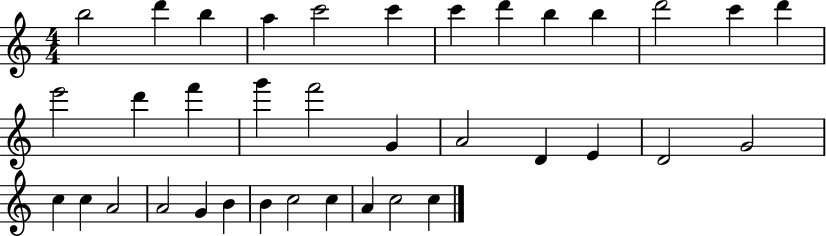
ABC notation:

X:1
T:
M:4/4
L:1/8
K:C
b4 d'2 b2 | a2 c'4 c'2 | c'2 d'2 b2 b2 | d'4 c'2 d'2 |
e'4 d'2 f'2 | g'2 f'4 G2 | A4 D2 E2 | D4 G4 |
c2 c2 A4 | A4 G2 B2 | B2 c4 c2 | A2 c4 c2 |]